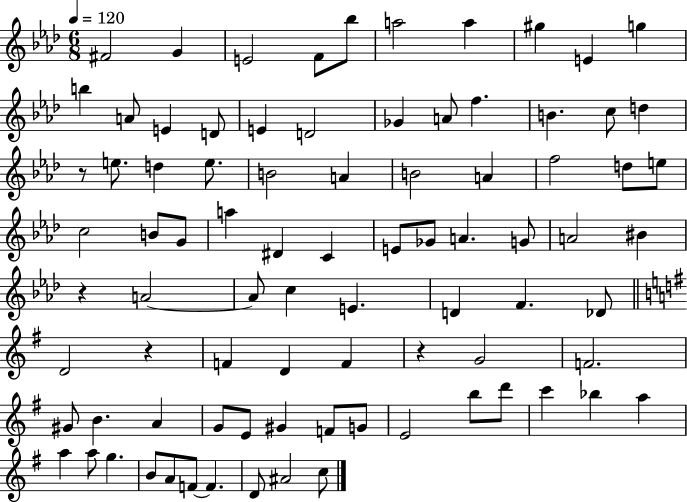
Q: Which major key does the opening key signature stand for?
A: Ab major